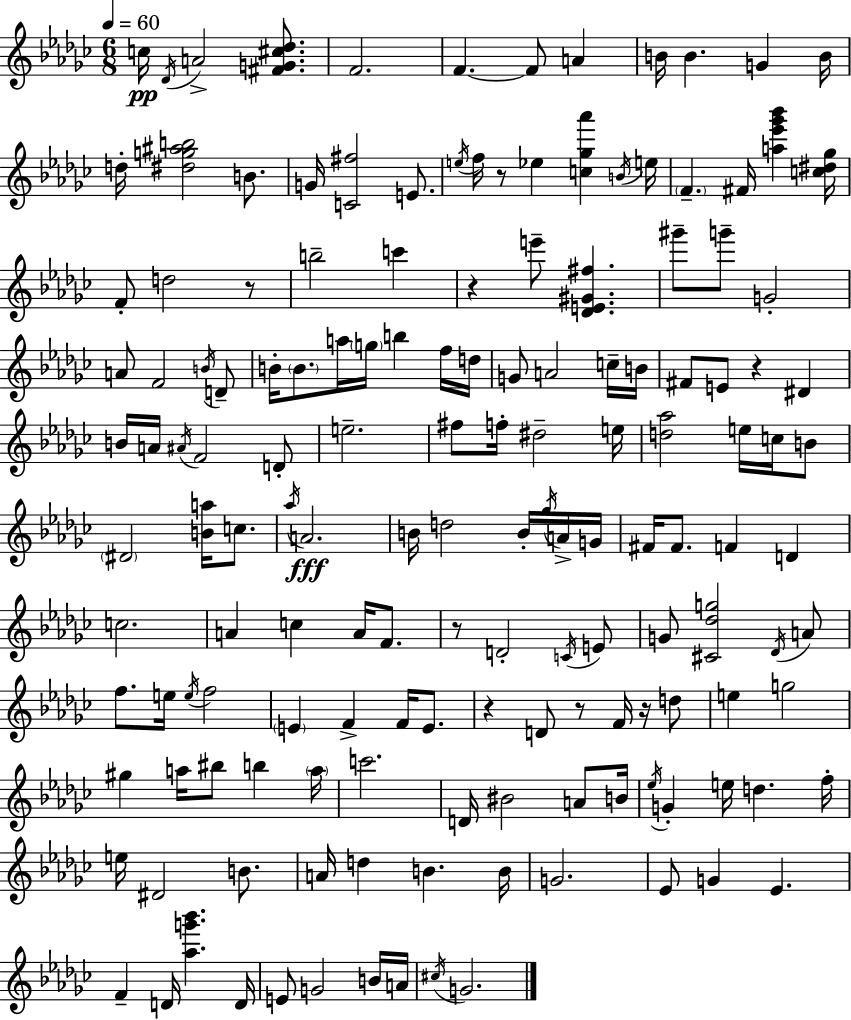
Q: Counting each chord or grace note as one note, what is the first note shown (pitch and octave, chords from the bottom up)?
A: C5